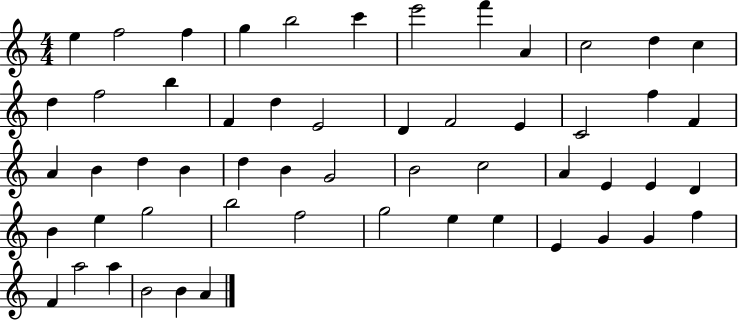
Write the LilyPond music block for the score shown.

{
  \clef treble
  \numericTimeSignature
  \time 4/4
  \key c \major
  e''4 f''2 f''4 | g''4 b''2 c'''4 | e'''2 f'''4 a'4 | c''2 d''4 c''4 | \break d''4 f''2 b''4 | f'4 d''4 e'2 | d'4 f'2 e'4 | c'2 f''4 f'4 | \break a'4 b'4 d''4 b'4 | d''4 b'4 g'2 | b'2 c''2 | a'4 e'4 e'4 d'4 | \break b'4 e''4 g''2 | b''2 f''2 | g''2 e''4 e''4 | e'4 g'4 g'4 f''4 | \break f'4 a''2 a''4 | b'2 b'4 a'4 | \bar "|."
}